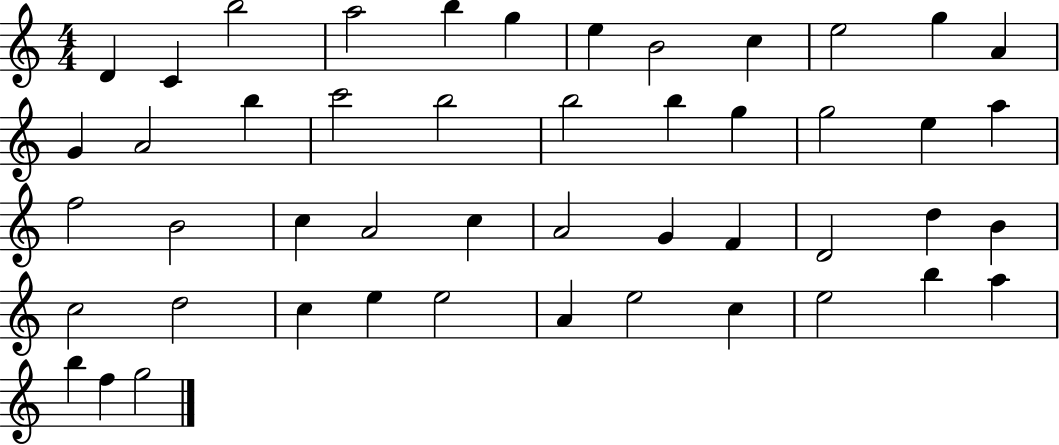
D4/q C4/q B5/h A5/h B5/q G5/q E5/q B4/h C5/q E5/h G5/q A4/q G4/q A4/h B5/q C6/h B5/h B5/h B5/q G5/q G5/h E5/q A5/q F5/h B4/h C5/q A4/h C5/q A4/h G4/q F4/q D4/h D5/q B4/q C5/h D5/h C5/q E5/q E5/h A4/q E5/h C5/q E5/h B5/q A5/q B5/q F5/q G5/h